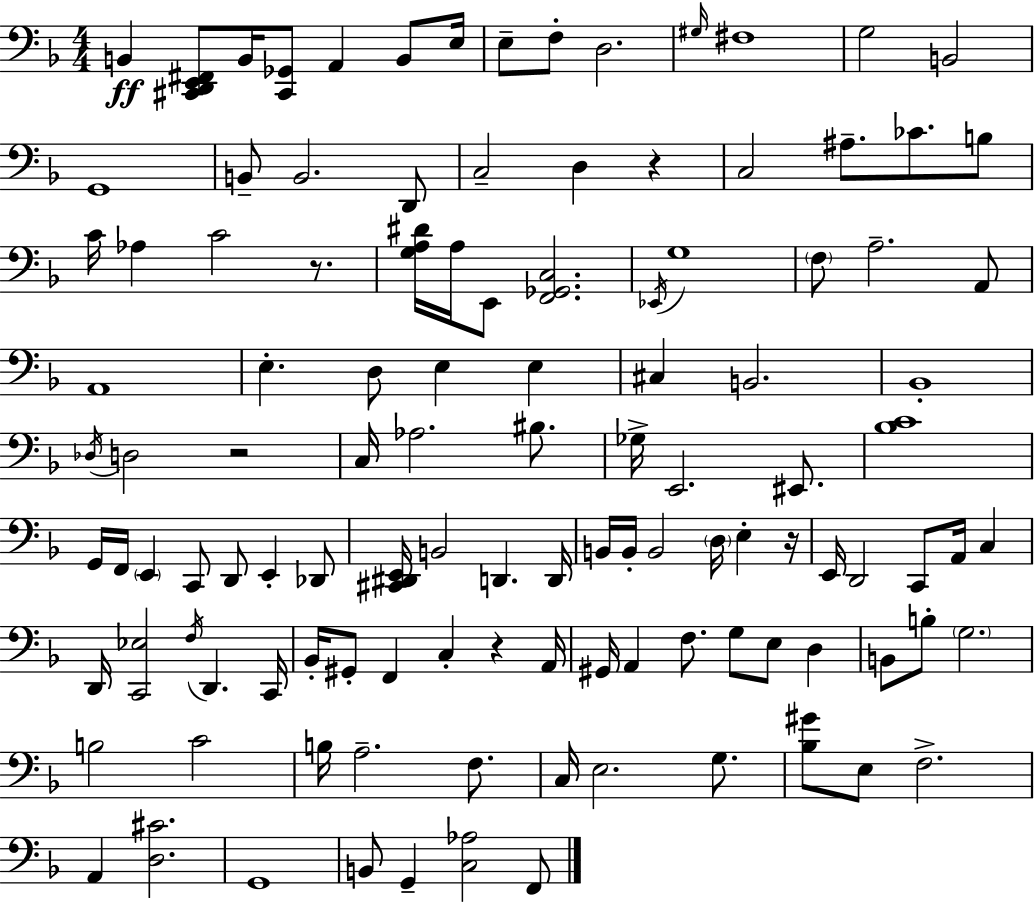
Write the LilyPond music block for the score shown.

{
  \clef bass
  \numericTimeSignature
  \time 4/4
  \key d \minor
  b,4\ff <cis, d, e, fis,>8 b,16 <cis, ges,>8 a,4 b,8 e16 | e8-- f8-. d2. | \grace { gis16 } fis1 | g2 b,2 | \break g,1 | b,8-- b,2. d,8 | c2-- d4 r4 | c2 ais8.-- ces'8. b8 | \break c'16 aes4 c'2 r8. | <g a dis'>16 a16 e,8 <f, ges, c>2. | \acciaccatura { ees,16 } g1 | \parenthesize f8 a2.-- a,8 | \break a,1 | e4.-. d8 e4 e4 | cis4 b,2. | bes,1-. | \break \acciaccatura { des16 } d2 r2 | c16 aes2. bis8. | ges16-> e,2. eis,8. | <bes c'>1 | \break g,16 f,16 \parenthesize e,4 c,8 d,8 e,4-. des,8 | <cis, dis, e,>16 b,2 d,4. d,16 | b,16 b,16-. b,2 \parenthesize d16 e4-. r16 | e,16 d,2 c,8 a,16 c4 | \break d,16 <c, ees>2 \acciaccatura { f16 } d,4. c,16 | bes,16-. gis,8-. f,4 c4-. r4 a,16 | gis,16 a,4 f8. g8 e8 d4 | b,8 b8-. \parenthesize g2. | \break b2 c'2 | b16 a2.-- f8. | c16 e2. g8. | <bes gis'>8 e8 f2.-> | \break a,4 <d cis'>2. | g,1 | b,8 g,4-- <c aes>2 f,8 | \bar "|."
}